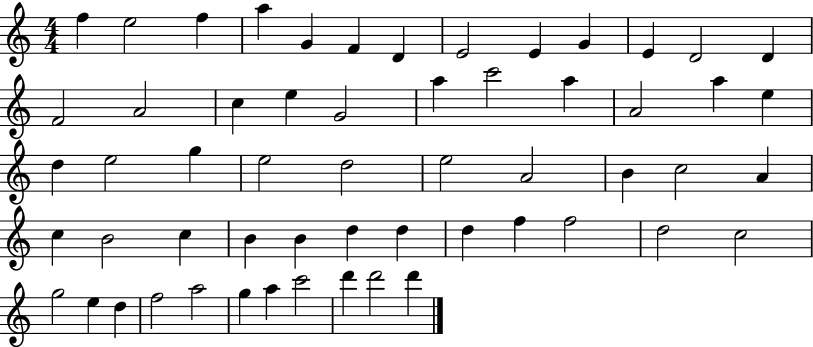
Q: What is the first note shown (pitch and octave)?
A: F5